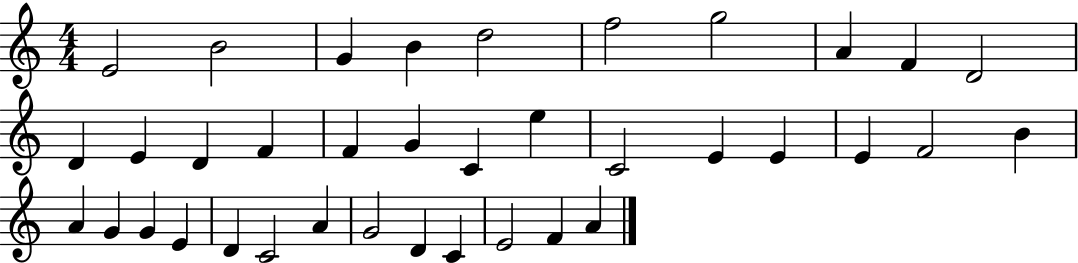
E4/h B4/h G4/q B4/q D5/h F5/h G5/h A4/q F4/q D4/h D4/q E4/q D4/q F4/q F4/q G4/q C4/q E5/q C4/h E4/q E4/q E4/q F4/h B4/q A4/q G4/q G4/q E4/q D4/q C4/h A4/q G4/h D4/q C4/q E4/h F4/q A4/q